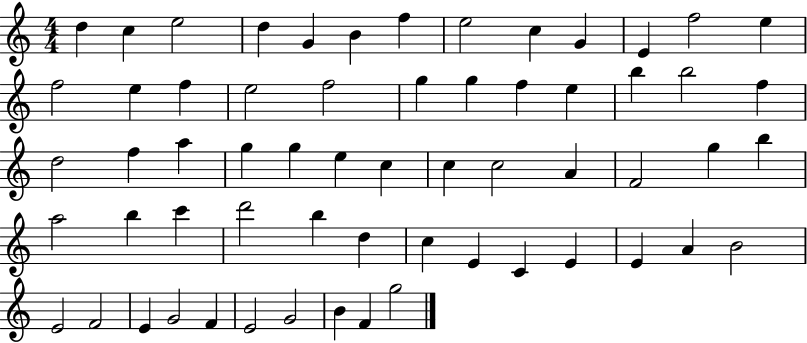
{
  \clef treble
  \numericTimeSignature
  \time 4/4
  \key c \major
  d''4 c''4 e''2 | d''4 g'4 b'4 f''4 | e''2 c''4 g'4 | e'4 f''2 e''4 | \break f''2 e''4 f''4 | e''2 f''2 | g''4 g''4 f''4 e''4 | b''4 b''2 f''4 | \break d''2 f''4 a''4 | g''4 g''4 e''4 c''4 | c''4 c''2 a'4 | f'2 g''4 b''4 | \break a''2 b''4 c'''4 | d'''2 b''4 d''4 | c''4 e'4 c'4 e'4 | e'4 a'4 b'2 | \break e'2 f'2 | e'4 g'2 f'4 | e'2 g'2 | b'4 f'4 g''2 | \break \bar "|."
}